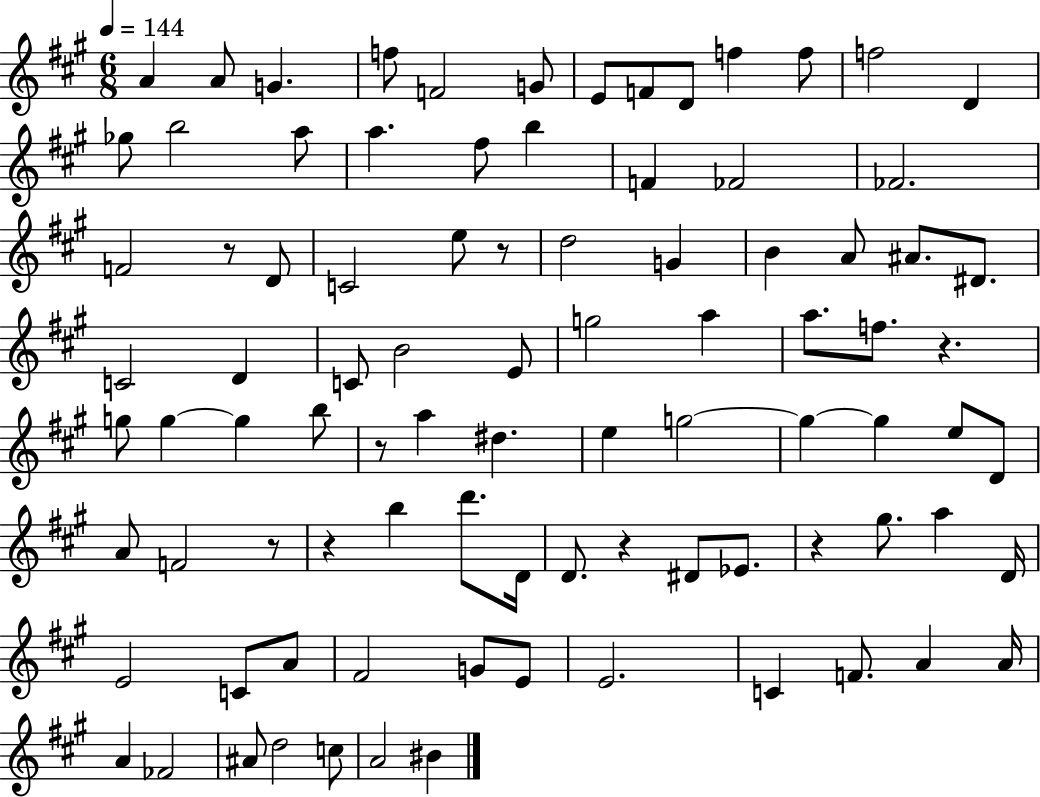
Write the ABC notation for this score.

X:1
T:
M:6/8
L:1/8
Q:1/4=144
K:A
A2 A =G3 | =f =F4 =G | E =F D =f2 =f | =f4 D2 |
_g b4 a | a3 f b2 | =F2 _F4 | _F6 |
=F4 z D | =C4 e z | d4 =G2 | B2 A ^A3/2 ^D3/2 |
=C4 D2 | =C B4 E | =g4 a2 | a3/2 =f3/2 z3 |
=g =g2- =g2 b | z a2 ^d3 | e2 =g4- | =g2- =g2 e D |
A =F4 z | z2 b2 d'3/2 D/2 | D3/2 z2 ^D _E3/2 | z2 g3/2 a2 D/2 |
E4 =C A | F4 =G E | E6 | =C2 =F3/2 A2 A/2 |
A2 _F4 | ^A d4 =c | A4 ^B2 |]